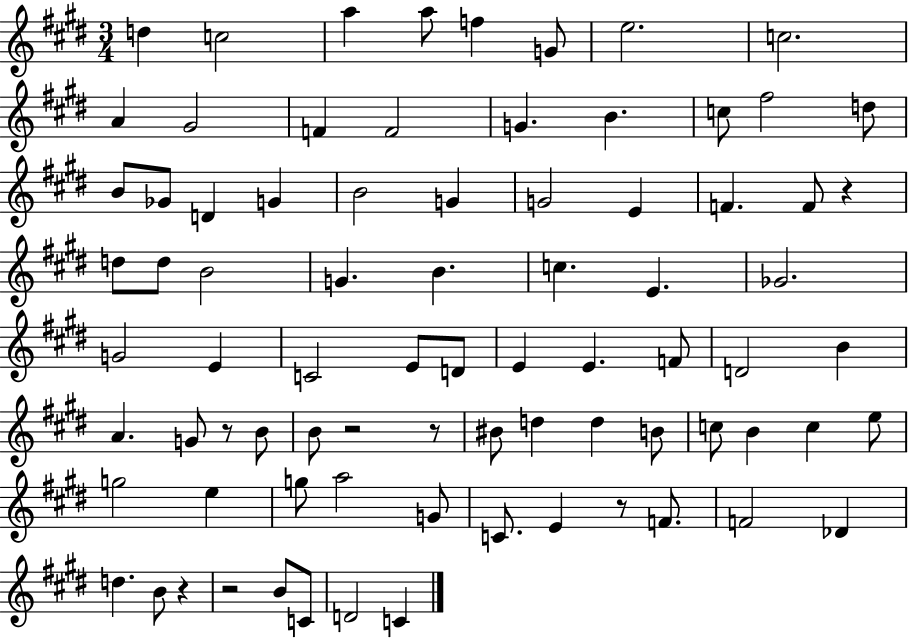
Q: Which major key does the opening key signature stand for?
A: E major